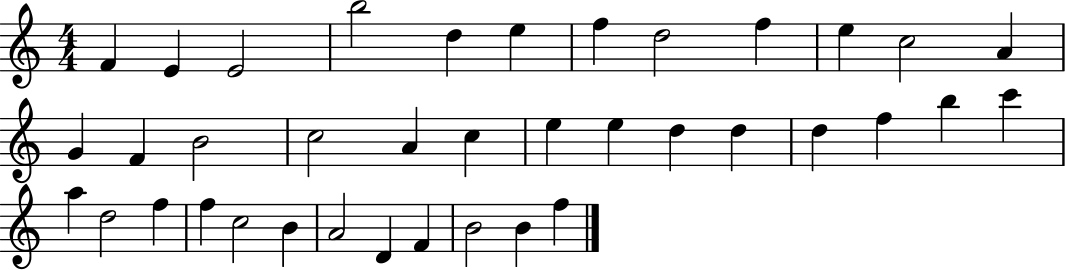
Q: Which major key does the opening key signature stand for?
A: C major